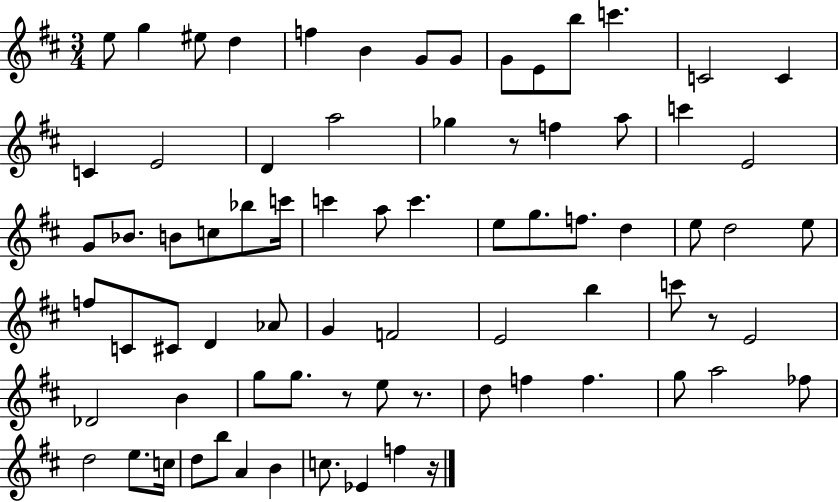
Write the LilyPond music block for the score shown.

{
  \clef treble
  \numericTimeSignature
  \time 3/4
  \key d \major
  e''8 g''4 eis''8 d''4 | f''4 b'4 g'8 g'8 | g'8 e'8 b''8 c'''4. | c'2 c'4 | \break c'4 e'2 | d'4 a''2 | ges''4 r8 f''4 a''8 | c'''4 e'2 | \break g'8 bes'8. b'8 c''8 bes''8 c'''16 | c'''4 a''8 c'''4. | e''8 g''8. f''8. d''4 | e''8 d''2 e''8 | \break f''8 c'8 cis'8 d'4 aes'8 | g'4 f'2 | e'2 b''4 | c'''8 r8 e'2 | \break des'2 b'4 | g''8 g''8. r8 e''8 r8. | d''8 f''4 f''4. | g''8 a''2 fes''8 | \break d''2 e''8. c''16 | d''8 b''8 a'4 b'4 | c''8. ees'4 f''4 r16 | \bar "|."
}